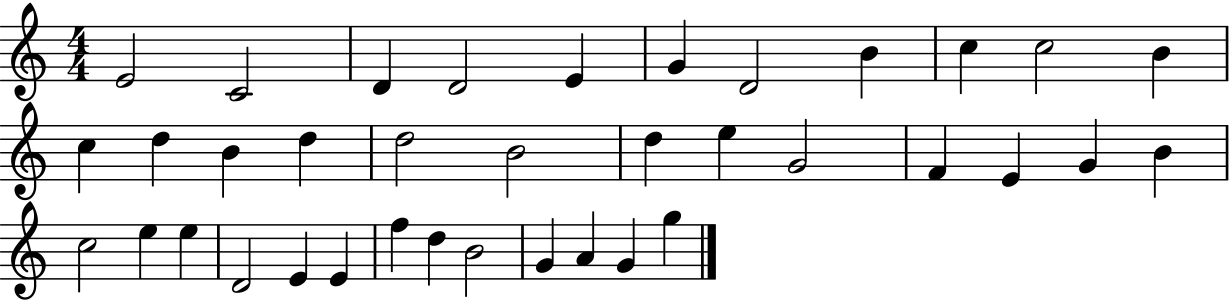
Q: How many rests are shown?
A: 0